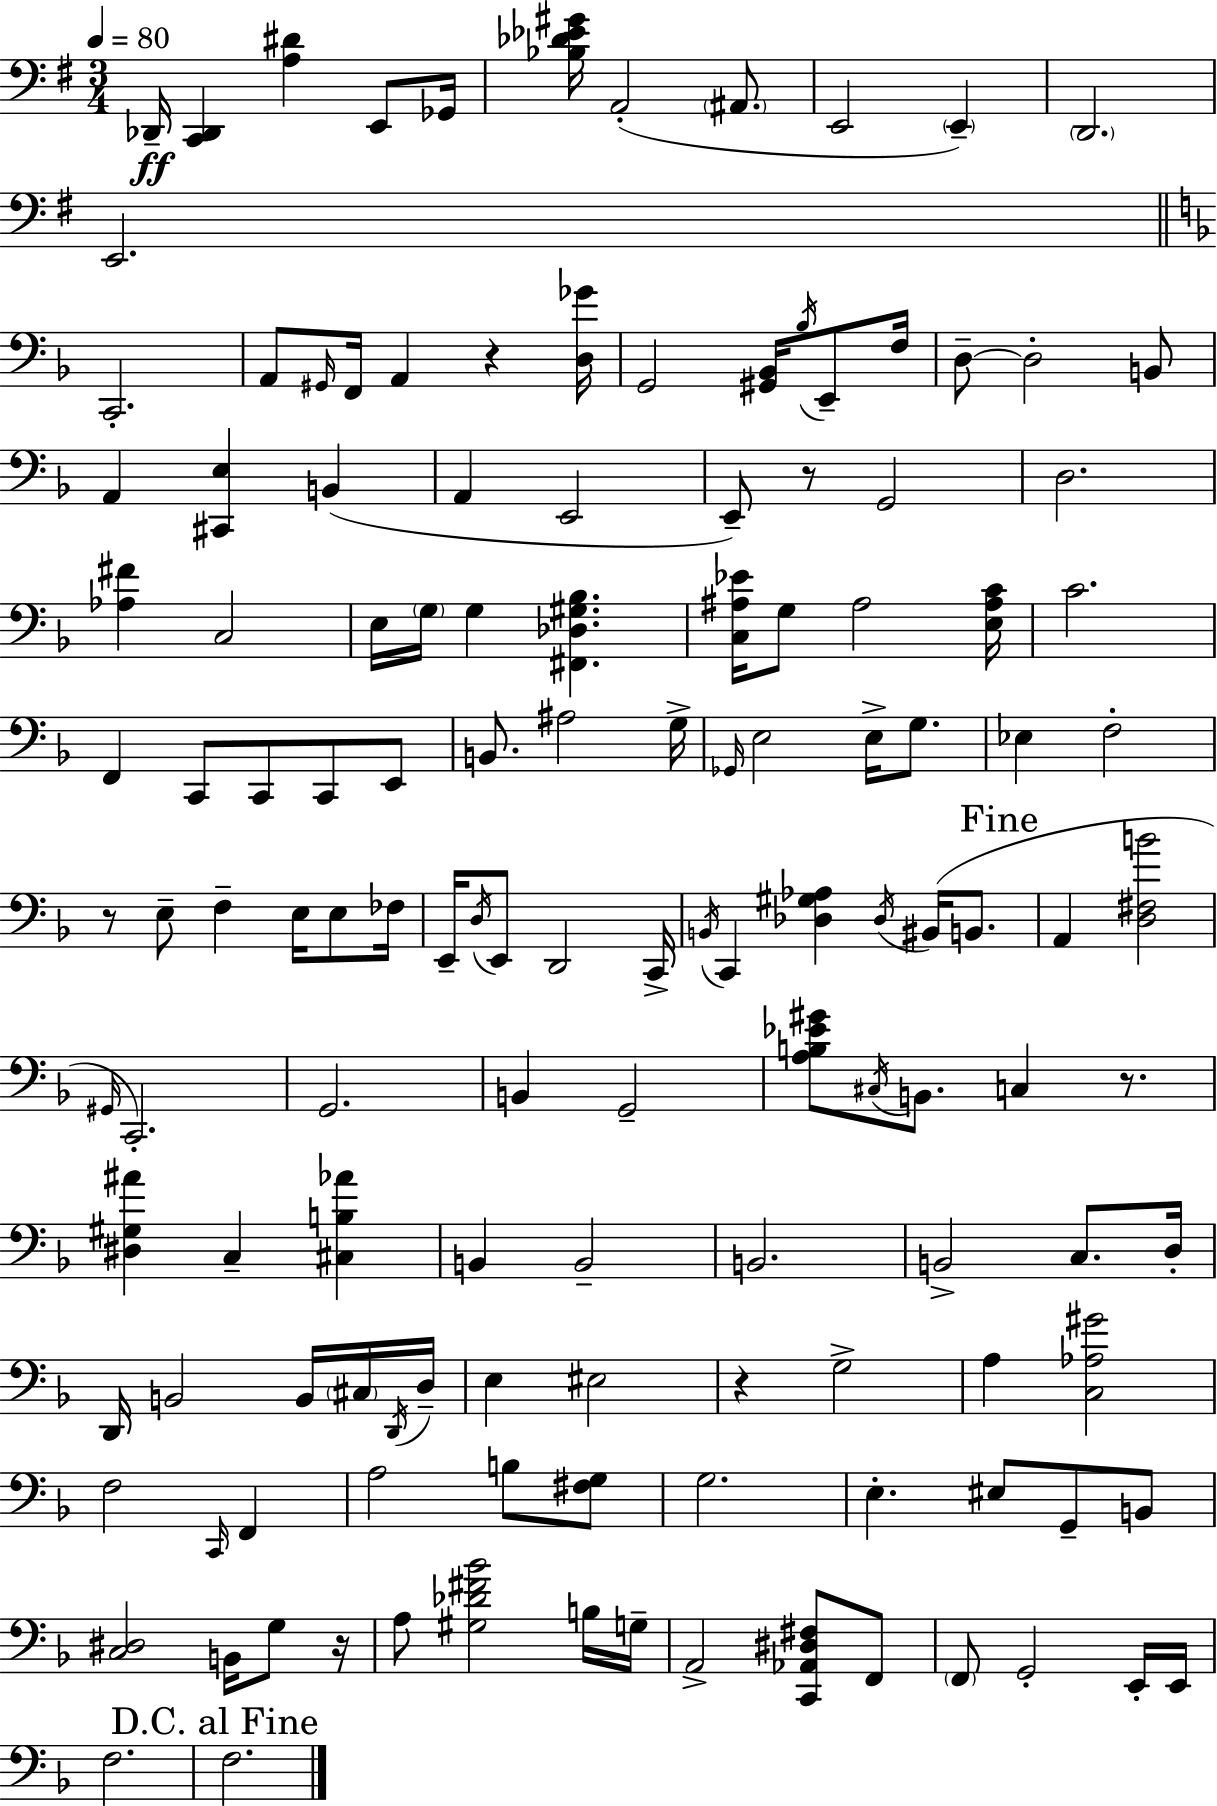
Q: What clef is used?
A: bass